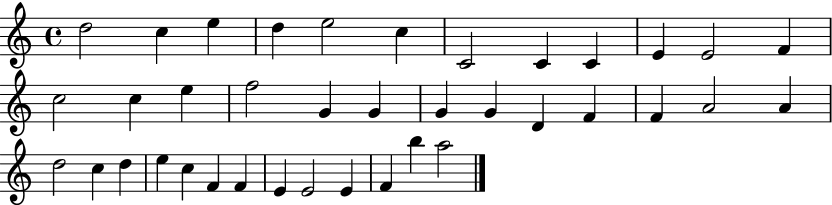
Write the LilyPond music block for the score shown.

{
  \clef treble
  \time 4/4
  \defaultTimeSignature
  \key c \major
  d''2 c''4 e''4 | d''4 e''2 c''4 | c'2 c'4 c'4 | e'4 e'2 f'4 | \break c''2 c''4 e''4 | f''2 g'4 g'4 | g'4 g'4 d'4 f'4 | f'4 a'2 a'4 | \break d''2 c''4 d''4 | e''4 c''4 f'4 f'4 | e'4 e'2 e'4 | f'4 b''4 a''2 | \break \bar "|."
}